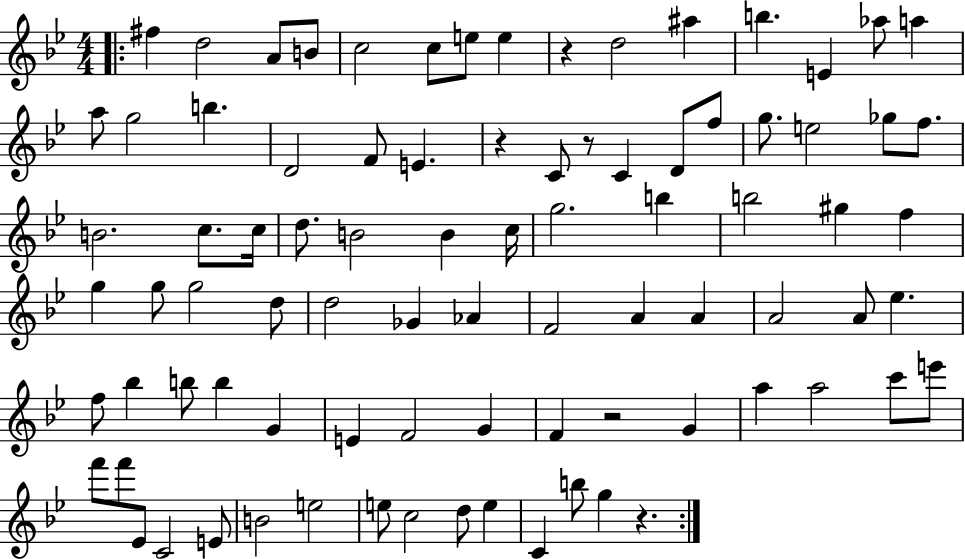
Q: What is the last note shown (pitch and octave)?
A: G5